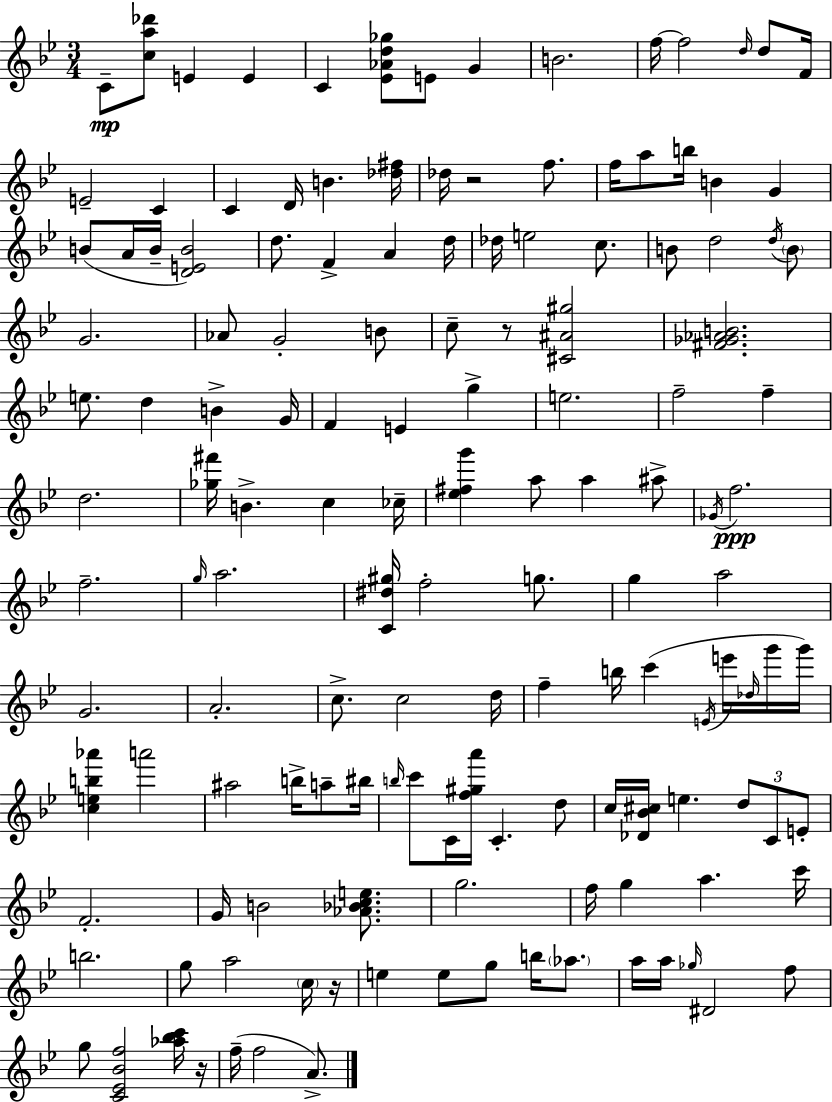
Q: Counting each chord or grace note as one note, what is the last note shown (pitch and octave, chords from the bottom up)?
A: A4